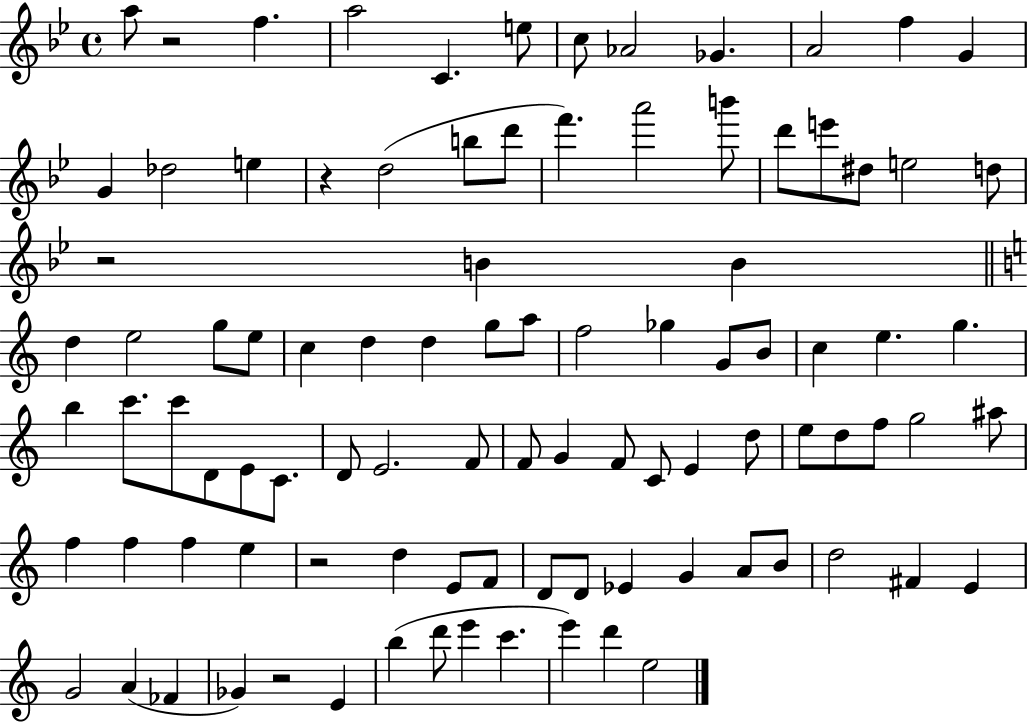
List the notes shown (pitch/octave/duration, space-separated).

A5/e R/h F5/q. A5/h C4/q. E5/e C5/e Ab4/h Gb4/q. A4/h F5/q G4/q G4/q Db5/h E5/q R/q D5/h B5/e D6/e F6/q. A6/h B6/e D6/e E6/e D#5/e E5/h D5/e R/h B4/q B4/q D5/q E5/h G5/e E5/e C5/q D5/q D5/q G5/e A5/e F5/h Gb5/q G4/e B4/e C5/q E5/q. G5/q. B5/q C6/e. C6/e D4/e E4/e C4/e. D4/e E4/h. F4/e F4/e G4/q F4/e C4/e E4/q D5/e E5/e D5/e F5/e G5/h A#5/e F5/q F5/q F5/q E5/q R/h D5/q E4/e F4/e D4/e D4/e Eb4/q G4/q A4/e B4/e D5/h F#4/q E4/q G4/h A4/q Fb4/q Gb4/q R/h E4/q B5/q D6/e E6/q C6/q. E6/q D6/q E5/h